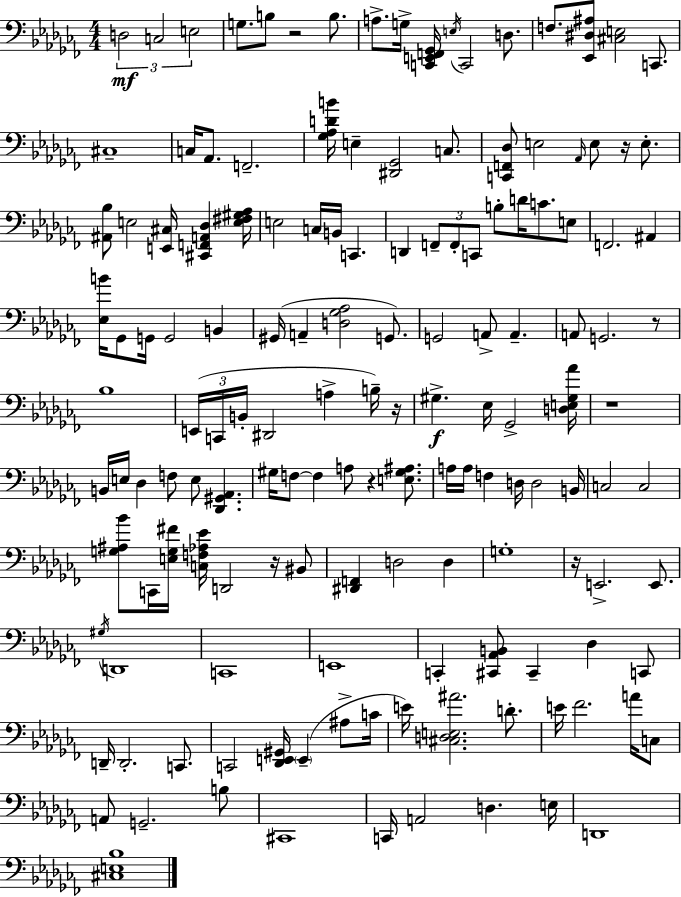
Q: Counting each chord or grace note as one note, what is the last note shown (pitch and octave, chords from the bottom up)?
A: [C#3,E3,Bb3]